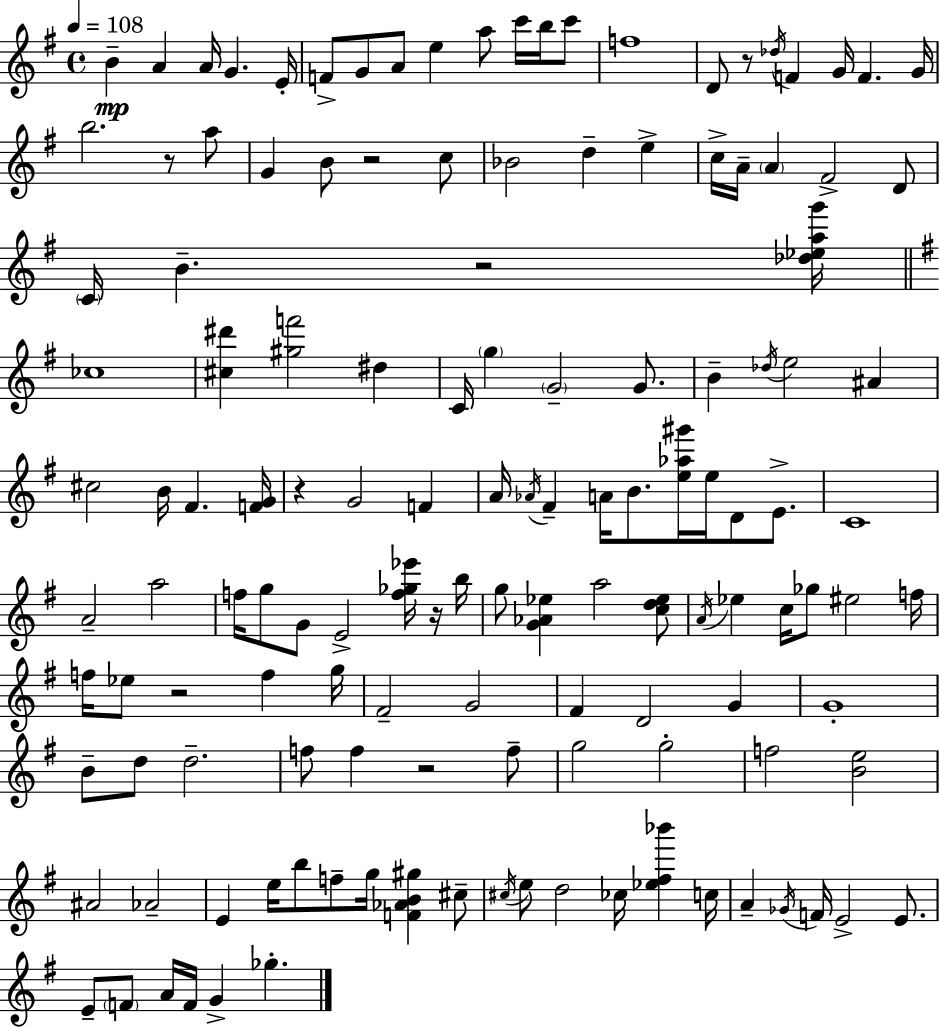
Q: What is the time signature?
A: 4/4